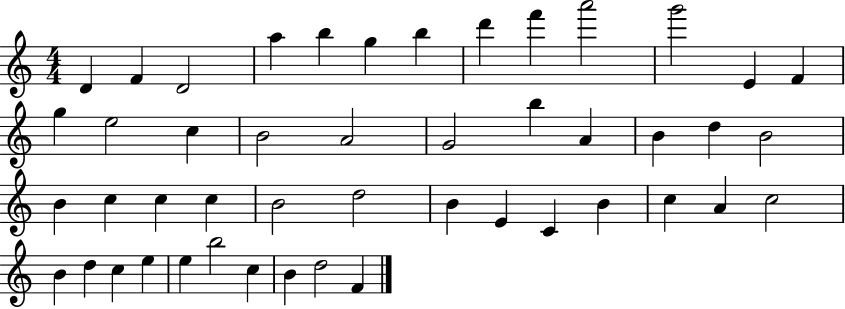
D4/q F4/q D4/h A5/q B5/q G5/q B5/q D6/q F6/q A6/h G6/h E4/q F4/q G5/q E5/h C5/q B4/h A4/h G4/h B5/q A4/q B4/q D5/q B4/h B4/q C5/q C5/q C5/q B4/h D5/h B4/q E4/q C4/q B4/q C5/q A4/q C5/h B4/q D5/q C5/q E5/q E5/q B5/h C5/q B4/q D5/h F4/q